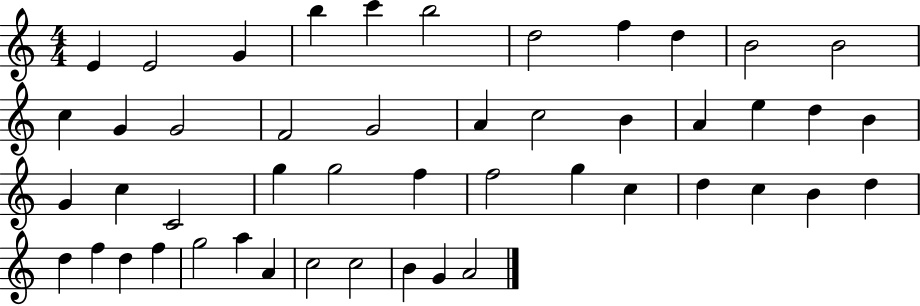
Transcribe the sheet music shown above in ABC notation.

X:1
T:
M:4/4
L:1/8
K:C
E2 E4 G2 | b2 c'2 b4 | d4 f2 d2 | B4 B4 |
c2 G2 G4 | F4 G4 | A2 c4 B2 | A2 e2 d2 B2 |
G2 c2 C4 | g2 g4 f2 | f4 g2 c2 | d2 c2 B2 d2 |
d2 f2 d2 f2 | g4 a2 A2 | c4 c4 | B2 G2 A4 |]